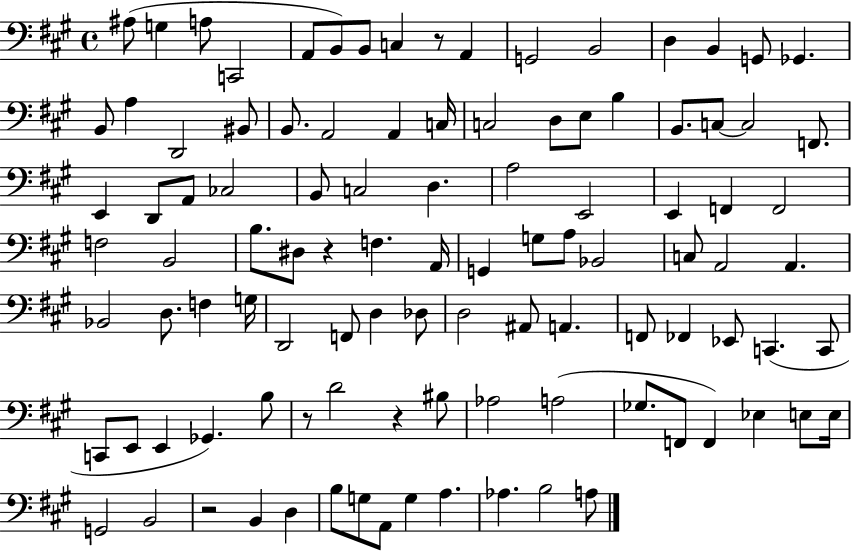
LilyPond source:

{
  \clef bass
  \time 4/4
  \defaultTimeSignature
  \key a \major
  ais8( g4 a8 c,2 | a,8 b,8) b,8 c4 r8 a,4 | g,2 b,2 | d4 b,4 g,8 ges,4. | \break b,8 a4 d,2 bis,8 | b,8. a,2 a,4 c16 | c2 d8 e8 b4 | b,8. c8~ c2 f,8. | \break e,4 d,8 a,8 ces2 | b,8 c2 d4. | a2 e,2 | e,4 f,4 f,2 | \break f2 b,2 | b8. dis8 r4 f4. a,16 | g,4 g8 a8 bes,2 | c8 a,2 a,4. | \break bes,2 d8. f4 g16 | d,2 f,8 d4 des8 | d2 ais,8 a,4. | f,8 fes,4 ees,8 c,4.( c,8 | \break c,8 e,8 e,4 ges,4.) b8 | r8 d'2 r4 bis8 | aes2 a2( | ges8. f,8 f,4) ees4 e8 e16 | \break g,2 b,2 | r2 b,4 d4 | b8 g8 a,8 g4 a4. | aes4. b2 a8 | \break \bar "|."
}